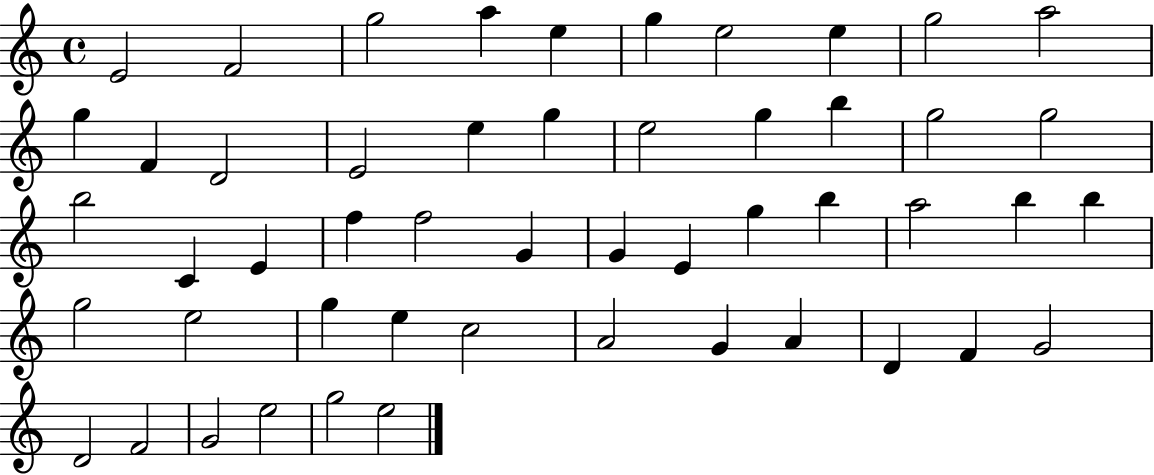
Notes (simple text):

E4/h F4/h G5/h A5/q E5/q G5/q E5/h E5/q G5/h A5/h G5/q F4/q D4/h E4/h E5/q G5/q E5/h G5/q B5/q G5/h G5/h B5/h C4/q E4/q F5/q F5/h G4/q G4/q E4/q G5/q B5/q A5/h B5/q B5/q G5/h E5/h G5/q E5/q C5/h A4/h G4/q A4/q D4/q F4/q G4/h D4/h F4/h G4/h E5/h G5/h E5/h